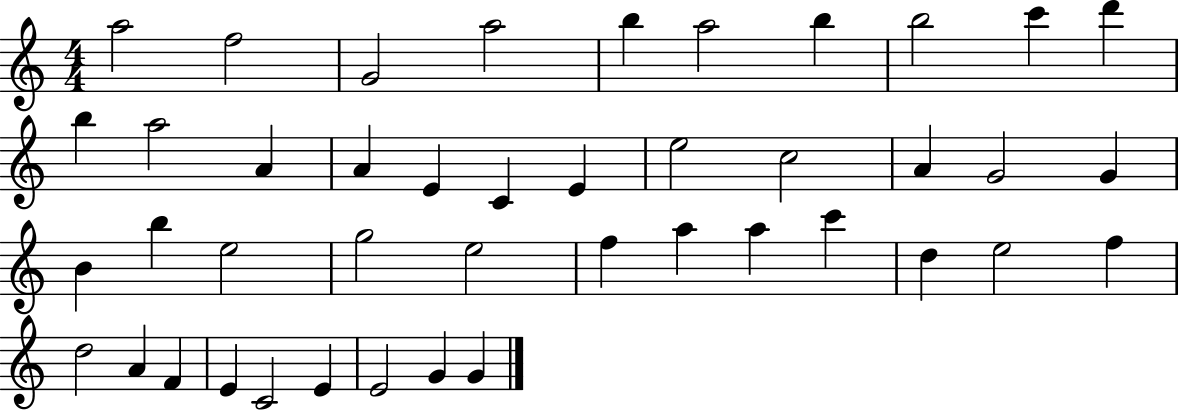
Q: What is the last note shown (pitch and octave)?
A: G4